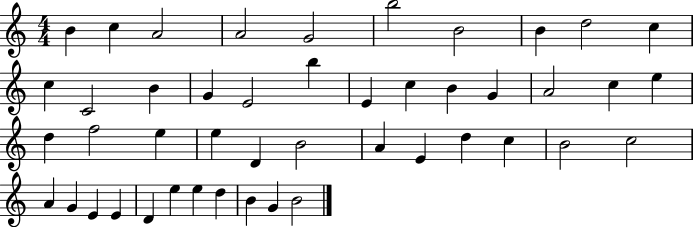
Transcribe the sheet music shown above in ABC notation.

X:1
T:
M:4/4
L:1/8
K:C
B2 c2 A4 | A4 G4 | b4 B4 | B2 d4 c2 |
c2 C4 B2 | G2 E4 b2 | E2 c2 B2 G2 | A4 c2 e2 |
d2 f4 e2 | e2 D2 B4 | A2 E2 d2 c2 | B4 c4 |
A2 G2 E2 E2 | D2 e2 e2 d2 | B2 G2 B4 |]